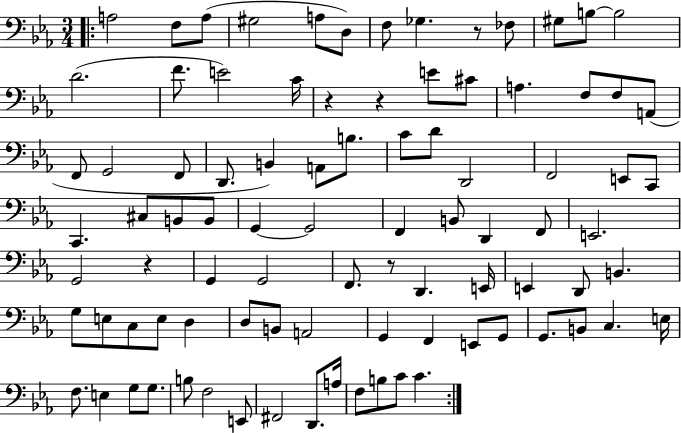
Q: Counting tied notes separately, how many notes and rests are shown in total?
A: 90